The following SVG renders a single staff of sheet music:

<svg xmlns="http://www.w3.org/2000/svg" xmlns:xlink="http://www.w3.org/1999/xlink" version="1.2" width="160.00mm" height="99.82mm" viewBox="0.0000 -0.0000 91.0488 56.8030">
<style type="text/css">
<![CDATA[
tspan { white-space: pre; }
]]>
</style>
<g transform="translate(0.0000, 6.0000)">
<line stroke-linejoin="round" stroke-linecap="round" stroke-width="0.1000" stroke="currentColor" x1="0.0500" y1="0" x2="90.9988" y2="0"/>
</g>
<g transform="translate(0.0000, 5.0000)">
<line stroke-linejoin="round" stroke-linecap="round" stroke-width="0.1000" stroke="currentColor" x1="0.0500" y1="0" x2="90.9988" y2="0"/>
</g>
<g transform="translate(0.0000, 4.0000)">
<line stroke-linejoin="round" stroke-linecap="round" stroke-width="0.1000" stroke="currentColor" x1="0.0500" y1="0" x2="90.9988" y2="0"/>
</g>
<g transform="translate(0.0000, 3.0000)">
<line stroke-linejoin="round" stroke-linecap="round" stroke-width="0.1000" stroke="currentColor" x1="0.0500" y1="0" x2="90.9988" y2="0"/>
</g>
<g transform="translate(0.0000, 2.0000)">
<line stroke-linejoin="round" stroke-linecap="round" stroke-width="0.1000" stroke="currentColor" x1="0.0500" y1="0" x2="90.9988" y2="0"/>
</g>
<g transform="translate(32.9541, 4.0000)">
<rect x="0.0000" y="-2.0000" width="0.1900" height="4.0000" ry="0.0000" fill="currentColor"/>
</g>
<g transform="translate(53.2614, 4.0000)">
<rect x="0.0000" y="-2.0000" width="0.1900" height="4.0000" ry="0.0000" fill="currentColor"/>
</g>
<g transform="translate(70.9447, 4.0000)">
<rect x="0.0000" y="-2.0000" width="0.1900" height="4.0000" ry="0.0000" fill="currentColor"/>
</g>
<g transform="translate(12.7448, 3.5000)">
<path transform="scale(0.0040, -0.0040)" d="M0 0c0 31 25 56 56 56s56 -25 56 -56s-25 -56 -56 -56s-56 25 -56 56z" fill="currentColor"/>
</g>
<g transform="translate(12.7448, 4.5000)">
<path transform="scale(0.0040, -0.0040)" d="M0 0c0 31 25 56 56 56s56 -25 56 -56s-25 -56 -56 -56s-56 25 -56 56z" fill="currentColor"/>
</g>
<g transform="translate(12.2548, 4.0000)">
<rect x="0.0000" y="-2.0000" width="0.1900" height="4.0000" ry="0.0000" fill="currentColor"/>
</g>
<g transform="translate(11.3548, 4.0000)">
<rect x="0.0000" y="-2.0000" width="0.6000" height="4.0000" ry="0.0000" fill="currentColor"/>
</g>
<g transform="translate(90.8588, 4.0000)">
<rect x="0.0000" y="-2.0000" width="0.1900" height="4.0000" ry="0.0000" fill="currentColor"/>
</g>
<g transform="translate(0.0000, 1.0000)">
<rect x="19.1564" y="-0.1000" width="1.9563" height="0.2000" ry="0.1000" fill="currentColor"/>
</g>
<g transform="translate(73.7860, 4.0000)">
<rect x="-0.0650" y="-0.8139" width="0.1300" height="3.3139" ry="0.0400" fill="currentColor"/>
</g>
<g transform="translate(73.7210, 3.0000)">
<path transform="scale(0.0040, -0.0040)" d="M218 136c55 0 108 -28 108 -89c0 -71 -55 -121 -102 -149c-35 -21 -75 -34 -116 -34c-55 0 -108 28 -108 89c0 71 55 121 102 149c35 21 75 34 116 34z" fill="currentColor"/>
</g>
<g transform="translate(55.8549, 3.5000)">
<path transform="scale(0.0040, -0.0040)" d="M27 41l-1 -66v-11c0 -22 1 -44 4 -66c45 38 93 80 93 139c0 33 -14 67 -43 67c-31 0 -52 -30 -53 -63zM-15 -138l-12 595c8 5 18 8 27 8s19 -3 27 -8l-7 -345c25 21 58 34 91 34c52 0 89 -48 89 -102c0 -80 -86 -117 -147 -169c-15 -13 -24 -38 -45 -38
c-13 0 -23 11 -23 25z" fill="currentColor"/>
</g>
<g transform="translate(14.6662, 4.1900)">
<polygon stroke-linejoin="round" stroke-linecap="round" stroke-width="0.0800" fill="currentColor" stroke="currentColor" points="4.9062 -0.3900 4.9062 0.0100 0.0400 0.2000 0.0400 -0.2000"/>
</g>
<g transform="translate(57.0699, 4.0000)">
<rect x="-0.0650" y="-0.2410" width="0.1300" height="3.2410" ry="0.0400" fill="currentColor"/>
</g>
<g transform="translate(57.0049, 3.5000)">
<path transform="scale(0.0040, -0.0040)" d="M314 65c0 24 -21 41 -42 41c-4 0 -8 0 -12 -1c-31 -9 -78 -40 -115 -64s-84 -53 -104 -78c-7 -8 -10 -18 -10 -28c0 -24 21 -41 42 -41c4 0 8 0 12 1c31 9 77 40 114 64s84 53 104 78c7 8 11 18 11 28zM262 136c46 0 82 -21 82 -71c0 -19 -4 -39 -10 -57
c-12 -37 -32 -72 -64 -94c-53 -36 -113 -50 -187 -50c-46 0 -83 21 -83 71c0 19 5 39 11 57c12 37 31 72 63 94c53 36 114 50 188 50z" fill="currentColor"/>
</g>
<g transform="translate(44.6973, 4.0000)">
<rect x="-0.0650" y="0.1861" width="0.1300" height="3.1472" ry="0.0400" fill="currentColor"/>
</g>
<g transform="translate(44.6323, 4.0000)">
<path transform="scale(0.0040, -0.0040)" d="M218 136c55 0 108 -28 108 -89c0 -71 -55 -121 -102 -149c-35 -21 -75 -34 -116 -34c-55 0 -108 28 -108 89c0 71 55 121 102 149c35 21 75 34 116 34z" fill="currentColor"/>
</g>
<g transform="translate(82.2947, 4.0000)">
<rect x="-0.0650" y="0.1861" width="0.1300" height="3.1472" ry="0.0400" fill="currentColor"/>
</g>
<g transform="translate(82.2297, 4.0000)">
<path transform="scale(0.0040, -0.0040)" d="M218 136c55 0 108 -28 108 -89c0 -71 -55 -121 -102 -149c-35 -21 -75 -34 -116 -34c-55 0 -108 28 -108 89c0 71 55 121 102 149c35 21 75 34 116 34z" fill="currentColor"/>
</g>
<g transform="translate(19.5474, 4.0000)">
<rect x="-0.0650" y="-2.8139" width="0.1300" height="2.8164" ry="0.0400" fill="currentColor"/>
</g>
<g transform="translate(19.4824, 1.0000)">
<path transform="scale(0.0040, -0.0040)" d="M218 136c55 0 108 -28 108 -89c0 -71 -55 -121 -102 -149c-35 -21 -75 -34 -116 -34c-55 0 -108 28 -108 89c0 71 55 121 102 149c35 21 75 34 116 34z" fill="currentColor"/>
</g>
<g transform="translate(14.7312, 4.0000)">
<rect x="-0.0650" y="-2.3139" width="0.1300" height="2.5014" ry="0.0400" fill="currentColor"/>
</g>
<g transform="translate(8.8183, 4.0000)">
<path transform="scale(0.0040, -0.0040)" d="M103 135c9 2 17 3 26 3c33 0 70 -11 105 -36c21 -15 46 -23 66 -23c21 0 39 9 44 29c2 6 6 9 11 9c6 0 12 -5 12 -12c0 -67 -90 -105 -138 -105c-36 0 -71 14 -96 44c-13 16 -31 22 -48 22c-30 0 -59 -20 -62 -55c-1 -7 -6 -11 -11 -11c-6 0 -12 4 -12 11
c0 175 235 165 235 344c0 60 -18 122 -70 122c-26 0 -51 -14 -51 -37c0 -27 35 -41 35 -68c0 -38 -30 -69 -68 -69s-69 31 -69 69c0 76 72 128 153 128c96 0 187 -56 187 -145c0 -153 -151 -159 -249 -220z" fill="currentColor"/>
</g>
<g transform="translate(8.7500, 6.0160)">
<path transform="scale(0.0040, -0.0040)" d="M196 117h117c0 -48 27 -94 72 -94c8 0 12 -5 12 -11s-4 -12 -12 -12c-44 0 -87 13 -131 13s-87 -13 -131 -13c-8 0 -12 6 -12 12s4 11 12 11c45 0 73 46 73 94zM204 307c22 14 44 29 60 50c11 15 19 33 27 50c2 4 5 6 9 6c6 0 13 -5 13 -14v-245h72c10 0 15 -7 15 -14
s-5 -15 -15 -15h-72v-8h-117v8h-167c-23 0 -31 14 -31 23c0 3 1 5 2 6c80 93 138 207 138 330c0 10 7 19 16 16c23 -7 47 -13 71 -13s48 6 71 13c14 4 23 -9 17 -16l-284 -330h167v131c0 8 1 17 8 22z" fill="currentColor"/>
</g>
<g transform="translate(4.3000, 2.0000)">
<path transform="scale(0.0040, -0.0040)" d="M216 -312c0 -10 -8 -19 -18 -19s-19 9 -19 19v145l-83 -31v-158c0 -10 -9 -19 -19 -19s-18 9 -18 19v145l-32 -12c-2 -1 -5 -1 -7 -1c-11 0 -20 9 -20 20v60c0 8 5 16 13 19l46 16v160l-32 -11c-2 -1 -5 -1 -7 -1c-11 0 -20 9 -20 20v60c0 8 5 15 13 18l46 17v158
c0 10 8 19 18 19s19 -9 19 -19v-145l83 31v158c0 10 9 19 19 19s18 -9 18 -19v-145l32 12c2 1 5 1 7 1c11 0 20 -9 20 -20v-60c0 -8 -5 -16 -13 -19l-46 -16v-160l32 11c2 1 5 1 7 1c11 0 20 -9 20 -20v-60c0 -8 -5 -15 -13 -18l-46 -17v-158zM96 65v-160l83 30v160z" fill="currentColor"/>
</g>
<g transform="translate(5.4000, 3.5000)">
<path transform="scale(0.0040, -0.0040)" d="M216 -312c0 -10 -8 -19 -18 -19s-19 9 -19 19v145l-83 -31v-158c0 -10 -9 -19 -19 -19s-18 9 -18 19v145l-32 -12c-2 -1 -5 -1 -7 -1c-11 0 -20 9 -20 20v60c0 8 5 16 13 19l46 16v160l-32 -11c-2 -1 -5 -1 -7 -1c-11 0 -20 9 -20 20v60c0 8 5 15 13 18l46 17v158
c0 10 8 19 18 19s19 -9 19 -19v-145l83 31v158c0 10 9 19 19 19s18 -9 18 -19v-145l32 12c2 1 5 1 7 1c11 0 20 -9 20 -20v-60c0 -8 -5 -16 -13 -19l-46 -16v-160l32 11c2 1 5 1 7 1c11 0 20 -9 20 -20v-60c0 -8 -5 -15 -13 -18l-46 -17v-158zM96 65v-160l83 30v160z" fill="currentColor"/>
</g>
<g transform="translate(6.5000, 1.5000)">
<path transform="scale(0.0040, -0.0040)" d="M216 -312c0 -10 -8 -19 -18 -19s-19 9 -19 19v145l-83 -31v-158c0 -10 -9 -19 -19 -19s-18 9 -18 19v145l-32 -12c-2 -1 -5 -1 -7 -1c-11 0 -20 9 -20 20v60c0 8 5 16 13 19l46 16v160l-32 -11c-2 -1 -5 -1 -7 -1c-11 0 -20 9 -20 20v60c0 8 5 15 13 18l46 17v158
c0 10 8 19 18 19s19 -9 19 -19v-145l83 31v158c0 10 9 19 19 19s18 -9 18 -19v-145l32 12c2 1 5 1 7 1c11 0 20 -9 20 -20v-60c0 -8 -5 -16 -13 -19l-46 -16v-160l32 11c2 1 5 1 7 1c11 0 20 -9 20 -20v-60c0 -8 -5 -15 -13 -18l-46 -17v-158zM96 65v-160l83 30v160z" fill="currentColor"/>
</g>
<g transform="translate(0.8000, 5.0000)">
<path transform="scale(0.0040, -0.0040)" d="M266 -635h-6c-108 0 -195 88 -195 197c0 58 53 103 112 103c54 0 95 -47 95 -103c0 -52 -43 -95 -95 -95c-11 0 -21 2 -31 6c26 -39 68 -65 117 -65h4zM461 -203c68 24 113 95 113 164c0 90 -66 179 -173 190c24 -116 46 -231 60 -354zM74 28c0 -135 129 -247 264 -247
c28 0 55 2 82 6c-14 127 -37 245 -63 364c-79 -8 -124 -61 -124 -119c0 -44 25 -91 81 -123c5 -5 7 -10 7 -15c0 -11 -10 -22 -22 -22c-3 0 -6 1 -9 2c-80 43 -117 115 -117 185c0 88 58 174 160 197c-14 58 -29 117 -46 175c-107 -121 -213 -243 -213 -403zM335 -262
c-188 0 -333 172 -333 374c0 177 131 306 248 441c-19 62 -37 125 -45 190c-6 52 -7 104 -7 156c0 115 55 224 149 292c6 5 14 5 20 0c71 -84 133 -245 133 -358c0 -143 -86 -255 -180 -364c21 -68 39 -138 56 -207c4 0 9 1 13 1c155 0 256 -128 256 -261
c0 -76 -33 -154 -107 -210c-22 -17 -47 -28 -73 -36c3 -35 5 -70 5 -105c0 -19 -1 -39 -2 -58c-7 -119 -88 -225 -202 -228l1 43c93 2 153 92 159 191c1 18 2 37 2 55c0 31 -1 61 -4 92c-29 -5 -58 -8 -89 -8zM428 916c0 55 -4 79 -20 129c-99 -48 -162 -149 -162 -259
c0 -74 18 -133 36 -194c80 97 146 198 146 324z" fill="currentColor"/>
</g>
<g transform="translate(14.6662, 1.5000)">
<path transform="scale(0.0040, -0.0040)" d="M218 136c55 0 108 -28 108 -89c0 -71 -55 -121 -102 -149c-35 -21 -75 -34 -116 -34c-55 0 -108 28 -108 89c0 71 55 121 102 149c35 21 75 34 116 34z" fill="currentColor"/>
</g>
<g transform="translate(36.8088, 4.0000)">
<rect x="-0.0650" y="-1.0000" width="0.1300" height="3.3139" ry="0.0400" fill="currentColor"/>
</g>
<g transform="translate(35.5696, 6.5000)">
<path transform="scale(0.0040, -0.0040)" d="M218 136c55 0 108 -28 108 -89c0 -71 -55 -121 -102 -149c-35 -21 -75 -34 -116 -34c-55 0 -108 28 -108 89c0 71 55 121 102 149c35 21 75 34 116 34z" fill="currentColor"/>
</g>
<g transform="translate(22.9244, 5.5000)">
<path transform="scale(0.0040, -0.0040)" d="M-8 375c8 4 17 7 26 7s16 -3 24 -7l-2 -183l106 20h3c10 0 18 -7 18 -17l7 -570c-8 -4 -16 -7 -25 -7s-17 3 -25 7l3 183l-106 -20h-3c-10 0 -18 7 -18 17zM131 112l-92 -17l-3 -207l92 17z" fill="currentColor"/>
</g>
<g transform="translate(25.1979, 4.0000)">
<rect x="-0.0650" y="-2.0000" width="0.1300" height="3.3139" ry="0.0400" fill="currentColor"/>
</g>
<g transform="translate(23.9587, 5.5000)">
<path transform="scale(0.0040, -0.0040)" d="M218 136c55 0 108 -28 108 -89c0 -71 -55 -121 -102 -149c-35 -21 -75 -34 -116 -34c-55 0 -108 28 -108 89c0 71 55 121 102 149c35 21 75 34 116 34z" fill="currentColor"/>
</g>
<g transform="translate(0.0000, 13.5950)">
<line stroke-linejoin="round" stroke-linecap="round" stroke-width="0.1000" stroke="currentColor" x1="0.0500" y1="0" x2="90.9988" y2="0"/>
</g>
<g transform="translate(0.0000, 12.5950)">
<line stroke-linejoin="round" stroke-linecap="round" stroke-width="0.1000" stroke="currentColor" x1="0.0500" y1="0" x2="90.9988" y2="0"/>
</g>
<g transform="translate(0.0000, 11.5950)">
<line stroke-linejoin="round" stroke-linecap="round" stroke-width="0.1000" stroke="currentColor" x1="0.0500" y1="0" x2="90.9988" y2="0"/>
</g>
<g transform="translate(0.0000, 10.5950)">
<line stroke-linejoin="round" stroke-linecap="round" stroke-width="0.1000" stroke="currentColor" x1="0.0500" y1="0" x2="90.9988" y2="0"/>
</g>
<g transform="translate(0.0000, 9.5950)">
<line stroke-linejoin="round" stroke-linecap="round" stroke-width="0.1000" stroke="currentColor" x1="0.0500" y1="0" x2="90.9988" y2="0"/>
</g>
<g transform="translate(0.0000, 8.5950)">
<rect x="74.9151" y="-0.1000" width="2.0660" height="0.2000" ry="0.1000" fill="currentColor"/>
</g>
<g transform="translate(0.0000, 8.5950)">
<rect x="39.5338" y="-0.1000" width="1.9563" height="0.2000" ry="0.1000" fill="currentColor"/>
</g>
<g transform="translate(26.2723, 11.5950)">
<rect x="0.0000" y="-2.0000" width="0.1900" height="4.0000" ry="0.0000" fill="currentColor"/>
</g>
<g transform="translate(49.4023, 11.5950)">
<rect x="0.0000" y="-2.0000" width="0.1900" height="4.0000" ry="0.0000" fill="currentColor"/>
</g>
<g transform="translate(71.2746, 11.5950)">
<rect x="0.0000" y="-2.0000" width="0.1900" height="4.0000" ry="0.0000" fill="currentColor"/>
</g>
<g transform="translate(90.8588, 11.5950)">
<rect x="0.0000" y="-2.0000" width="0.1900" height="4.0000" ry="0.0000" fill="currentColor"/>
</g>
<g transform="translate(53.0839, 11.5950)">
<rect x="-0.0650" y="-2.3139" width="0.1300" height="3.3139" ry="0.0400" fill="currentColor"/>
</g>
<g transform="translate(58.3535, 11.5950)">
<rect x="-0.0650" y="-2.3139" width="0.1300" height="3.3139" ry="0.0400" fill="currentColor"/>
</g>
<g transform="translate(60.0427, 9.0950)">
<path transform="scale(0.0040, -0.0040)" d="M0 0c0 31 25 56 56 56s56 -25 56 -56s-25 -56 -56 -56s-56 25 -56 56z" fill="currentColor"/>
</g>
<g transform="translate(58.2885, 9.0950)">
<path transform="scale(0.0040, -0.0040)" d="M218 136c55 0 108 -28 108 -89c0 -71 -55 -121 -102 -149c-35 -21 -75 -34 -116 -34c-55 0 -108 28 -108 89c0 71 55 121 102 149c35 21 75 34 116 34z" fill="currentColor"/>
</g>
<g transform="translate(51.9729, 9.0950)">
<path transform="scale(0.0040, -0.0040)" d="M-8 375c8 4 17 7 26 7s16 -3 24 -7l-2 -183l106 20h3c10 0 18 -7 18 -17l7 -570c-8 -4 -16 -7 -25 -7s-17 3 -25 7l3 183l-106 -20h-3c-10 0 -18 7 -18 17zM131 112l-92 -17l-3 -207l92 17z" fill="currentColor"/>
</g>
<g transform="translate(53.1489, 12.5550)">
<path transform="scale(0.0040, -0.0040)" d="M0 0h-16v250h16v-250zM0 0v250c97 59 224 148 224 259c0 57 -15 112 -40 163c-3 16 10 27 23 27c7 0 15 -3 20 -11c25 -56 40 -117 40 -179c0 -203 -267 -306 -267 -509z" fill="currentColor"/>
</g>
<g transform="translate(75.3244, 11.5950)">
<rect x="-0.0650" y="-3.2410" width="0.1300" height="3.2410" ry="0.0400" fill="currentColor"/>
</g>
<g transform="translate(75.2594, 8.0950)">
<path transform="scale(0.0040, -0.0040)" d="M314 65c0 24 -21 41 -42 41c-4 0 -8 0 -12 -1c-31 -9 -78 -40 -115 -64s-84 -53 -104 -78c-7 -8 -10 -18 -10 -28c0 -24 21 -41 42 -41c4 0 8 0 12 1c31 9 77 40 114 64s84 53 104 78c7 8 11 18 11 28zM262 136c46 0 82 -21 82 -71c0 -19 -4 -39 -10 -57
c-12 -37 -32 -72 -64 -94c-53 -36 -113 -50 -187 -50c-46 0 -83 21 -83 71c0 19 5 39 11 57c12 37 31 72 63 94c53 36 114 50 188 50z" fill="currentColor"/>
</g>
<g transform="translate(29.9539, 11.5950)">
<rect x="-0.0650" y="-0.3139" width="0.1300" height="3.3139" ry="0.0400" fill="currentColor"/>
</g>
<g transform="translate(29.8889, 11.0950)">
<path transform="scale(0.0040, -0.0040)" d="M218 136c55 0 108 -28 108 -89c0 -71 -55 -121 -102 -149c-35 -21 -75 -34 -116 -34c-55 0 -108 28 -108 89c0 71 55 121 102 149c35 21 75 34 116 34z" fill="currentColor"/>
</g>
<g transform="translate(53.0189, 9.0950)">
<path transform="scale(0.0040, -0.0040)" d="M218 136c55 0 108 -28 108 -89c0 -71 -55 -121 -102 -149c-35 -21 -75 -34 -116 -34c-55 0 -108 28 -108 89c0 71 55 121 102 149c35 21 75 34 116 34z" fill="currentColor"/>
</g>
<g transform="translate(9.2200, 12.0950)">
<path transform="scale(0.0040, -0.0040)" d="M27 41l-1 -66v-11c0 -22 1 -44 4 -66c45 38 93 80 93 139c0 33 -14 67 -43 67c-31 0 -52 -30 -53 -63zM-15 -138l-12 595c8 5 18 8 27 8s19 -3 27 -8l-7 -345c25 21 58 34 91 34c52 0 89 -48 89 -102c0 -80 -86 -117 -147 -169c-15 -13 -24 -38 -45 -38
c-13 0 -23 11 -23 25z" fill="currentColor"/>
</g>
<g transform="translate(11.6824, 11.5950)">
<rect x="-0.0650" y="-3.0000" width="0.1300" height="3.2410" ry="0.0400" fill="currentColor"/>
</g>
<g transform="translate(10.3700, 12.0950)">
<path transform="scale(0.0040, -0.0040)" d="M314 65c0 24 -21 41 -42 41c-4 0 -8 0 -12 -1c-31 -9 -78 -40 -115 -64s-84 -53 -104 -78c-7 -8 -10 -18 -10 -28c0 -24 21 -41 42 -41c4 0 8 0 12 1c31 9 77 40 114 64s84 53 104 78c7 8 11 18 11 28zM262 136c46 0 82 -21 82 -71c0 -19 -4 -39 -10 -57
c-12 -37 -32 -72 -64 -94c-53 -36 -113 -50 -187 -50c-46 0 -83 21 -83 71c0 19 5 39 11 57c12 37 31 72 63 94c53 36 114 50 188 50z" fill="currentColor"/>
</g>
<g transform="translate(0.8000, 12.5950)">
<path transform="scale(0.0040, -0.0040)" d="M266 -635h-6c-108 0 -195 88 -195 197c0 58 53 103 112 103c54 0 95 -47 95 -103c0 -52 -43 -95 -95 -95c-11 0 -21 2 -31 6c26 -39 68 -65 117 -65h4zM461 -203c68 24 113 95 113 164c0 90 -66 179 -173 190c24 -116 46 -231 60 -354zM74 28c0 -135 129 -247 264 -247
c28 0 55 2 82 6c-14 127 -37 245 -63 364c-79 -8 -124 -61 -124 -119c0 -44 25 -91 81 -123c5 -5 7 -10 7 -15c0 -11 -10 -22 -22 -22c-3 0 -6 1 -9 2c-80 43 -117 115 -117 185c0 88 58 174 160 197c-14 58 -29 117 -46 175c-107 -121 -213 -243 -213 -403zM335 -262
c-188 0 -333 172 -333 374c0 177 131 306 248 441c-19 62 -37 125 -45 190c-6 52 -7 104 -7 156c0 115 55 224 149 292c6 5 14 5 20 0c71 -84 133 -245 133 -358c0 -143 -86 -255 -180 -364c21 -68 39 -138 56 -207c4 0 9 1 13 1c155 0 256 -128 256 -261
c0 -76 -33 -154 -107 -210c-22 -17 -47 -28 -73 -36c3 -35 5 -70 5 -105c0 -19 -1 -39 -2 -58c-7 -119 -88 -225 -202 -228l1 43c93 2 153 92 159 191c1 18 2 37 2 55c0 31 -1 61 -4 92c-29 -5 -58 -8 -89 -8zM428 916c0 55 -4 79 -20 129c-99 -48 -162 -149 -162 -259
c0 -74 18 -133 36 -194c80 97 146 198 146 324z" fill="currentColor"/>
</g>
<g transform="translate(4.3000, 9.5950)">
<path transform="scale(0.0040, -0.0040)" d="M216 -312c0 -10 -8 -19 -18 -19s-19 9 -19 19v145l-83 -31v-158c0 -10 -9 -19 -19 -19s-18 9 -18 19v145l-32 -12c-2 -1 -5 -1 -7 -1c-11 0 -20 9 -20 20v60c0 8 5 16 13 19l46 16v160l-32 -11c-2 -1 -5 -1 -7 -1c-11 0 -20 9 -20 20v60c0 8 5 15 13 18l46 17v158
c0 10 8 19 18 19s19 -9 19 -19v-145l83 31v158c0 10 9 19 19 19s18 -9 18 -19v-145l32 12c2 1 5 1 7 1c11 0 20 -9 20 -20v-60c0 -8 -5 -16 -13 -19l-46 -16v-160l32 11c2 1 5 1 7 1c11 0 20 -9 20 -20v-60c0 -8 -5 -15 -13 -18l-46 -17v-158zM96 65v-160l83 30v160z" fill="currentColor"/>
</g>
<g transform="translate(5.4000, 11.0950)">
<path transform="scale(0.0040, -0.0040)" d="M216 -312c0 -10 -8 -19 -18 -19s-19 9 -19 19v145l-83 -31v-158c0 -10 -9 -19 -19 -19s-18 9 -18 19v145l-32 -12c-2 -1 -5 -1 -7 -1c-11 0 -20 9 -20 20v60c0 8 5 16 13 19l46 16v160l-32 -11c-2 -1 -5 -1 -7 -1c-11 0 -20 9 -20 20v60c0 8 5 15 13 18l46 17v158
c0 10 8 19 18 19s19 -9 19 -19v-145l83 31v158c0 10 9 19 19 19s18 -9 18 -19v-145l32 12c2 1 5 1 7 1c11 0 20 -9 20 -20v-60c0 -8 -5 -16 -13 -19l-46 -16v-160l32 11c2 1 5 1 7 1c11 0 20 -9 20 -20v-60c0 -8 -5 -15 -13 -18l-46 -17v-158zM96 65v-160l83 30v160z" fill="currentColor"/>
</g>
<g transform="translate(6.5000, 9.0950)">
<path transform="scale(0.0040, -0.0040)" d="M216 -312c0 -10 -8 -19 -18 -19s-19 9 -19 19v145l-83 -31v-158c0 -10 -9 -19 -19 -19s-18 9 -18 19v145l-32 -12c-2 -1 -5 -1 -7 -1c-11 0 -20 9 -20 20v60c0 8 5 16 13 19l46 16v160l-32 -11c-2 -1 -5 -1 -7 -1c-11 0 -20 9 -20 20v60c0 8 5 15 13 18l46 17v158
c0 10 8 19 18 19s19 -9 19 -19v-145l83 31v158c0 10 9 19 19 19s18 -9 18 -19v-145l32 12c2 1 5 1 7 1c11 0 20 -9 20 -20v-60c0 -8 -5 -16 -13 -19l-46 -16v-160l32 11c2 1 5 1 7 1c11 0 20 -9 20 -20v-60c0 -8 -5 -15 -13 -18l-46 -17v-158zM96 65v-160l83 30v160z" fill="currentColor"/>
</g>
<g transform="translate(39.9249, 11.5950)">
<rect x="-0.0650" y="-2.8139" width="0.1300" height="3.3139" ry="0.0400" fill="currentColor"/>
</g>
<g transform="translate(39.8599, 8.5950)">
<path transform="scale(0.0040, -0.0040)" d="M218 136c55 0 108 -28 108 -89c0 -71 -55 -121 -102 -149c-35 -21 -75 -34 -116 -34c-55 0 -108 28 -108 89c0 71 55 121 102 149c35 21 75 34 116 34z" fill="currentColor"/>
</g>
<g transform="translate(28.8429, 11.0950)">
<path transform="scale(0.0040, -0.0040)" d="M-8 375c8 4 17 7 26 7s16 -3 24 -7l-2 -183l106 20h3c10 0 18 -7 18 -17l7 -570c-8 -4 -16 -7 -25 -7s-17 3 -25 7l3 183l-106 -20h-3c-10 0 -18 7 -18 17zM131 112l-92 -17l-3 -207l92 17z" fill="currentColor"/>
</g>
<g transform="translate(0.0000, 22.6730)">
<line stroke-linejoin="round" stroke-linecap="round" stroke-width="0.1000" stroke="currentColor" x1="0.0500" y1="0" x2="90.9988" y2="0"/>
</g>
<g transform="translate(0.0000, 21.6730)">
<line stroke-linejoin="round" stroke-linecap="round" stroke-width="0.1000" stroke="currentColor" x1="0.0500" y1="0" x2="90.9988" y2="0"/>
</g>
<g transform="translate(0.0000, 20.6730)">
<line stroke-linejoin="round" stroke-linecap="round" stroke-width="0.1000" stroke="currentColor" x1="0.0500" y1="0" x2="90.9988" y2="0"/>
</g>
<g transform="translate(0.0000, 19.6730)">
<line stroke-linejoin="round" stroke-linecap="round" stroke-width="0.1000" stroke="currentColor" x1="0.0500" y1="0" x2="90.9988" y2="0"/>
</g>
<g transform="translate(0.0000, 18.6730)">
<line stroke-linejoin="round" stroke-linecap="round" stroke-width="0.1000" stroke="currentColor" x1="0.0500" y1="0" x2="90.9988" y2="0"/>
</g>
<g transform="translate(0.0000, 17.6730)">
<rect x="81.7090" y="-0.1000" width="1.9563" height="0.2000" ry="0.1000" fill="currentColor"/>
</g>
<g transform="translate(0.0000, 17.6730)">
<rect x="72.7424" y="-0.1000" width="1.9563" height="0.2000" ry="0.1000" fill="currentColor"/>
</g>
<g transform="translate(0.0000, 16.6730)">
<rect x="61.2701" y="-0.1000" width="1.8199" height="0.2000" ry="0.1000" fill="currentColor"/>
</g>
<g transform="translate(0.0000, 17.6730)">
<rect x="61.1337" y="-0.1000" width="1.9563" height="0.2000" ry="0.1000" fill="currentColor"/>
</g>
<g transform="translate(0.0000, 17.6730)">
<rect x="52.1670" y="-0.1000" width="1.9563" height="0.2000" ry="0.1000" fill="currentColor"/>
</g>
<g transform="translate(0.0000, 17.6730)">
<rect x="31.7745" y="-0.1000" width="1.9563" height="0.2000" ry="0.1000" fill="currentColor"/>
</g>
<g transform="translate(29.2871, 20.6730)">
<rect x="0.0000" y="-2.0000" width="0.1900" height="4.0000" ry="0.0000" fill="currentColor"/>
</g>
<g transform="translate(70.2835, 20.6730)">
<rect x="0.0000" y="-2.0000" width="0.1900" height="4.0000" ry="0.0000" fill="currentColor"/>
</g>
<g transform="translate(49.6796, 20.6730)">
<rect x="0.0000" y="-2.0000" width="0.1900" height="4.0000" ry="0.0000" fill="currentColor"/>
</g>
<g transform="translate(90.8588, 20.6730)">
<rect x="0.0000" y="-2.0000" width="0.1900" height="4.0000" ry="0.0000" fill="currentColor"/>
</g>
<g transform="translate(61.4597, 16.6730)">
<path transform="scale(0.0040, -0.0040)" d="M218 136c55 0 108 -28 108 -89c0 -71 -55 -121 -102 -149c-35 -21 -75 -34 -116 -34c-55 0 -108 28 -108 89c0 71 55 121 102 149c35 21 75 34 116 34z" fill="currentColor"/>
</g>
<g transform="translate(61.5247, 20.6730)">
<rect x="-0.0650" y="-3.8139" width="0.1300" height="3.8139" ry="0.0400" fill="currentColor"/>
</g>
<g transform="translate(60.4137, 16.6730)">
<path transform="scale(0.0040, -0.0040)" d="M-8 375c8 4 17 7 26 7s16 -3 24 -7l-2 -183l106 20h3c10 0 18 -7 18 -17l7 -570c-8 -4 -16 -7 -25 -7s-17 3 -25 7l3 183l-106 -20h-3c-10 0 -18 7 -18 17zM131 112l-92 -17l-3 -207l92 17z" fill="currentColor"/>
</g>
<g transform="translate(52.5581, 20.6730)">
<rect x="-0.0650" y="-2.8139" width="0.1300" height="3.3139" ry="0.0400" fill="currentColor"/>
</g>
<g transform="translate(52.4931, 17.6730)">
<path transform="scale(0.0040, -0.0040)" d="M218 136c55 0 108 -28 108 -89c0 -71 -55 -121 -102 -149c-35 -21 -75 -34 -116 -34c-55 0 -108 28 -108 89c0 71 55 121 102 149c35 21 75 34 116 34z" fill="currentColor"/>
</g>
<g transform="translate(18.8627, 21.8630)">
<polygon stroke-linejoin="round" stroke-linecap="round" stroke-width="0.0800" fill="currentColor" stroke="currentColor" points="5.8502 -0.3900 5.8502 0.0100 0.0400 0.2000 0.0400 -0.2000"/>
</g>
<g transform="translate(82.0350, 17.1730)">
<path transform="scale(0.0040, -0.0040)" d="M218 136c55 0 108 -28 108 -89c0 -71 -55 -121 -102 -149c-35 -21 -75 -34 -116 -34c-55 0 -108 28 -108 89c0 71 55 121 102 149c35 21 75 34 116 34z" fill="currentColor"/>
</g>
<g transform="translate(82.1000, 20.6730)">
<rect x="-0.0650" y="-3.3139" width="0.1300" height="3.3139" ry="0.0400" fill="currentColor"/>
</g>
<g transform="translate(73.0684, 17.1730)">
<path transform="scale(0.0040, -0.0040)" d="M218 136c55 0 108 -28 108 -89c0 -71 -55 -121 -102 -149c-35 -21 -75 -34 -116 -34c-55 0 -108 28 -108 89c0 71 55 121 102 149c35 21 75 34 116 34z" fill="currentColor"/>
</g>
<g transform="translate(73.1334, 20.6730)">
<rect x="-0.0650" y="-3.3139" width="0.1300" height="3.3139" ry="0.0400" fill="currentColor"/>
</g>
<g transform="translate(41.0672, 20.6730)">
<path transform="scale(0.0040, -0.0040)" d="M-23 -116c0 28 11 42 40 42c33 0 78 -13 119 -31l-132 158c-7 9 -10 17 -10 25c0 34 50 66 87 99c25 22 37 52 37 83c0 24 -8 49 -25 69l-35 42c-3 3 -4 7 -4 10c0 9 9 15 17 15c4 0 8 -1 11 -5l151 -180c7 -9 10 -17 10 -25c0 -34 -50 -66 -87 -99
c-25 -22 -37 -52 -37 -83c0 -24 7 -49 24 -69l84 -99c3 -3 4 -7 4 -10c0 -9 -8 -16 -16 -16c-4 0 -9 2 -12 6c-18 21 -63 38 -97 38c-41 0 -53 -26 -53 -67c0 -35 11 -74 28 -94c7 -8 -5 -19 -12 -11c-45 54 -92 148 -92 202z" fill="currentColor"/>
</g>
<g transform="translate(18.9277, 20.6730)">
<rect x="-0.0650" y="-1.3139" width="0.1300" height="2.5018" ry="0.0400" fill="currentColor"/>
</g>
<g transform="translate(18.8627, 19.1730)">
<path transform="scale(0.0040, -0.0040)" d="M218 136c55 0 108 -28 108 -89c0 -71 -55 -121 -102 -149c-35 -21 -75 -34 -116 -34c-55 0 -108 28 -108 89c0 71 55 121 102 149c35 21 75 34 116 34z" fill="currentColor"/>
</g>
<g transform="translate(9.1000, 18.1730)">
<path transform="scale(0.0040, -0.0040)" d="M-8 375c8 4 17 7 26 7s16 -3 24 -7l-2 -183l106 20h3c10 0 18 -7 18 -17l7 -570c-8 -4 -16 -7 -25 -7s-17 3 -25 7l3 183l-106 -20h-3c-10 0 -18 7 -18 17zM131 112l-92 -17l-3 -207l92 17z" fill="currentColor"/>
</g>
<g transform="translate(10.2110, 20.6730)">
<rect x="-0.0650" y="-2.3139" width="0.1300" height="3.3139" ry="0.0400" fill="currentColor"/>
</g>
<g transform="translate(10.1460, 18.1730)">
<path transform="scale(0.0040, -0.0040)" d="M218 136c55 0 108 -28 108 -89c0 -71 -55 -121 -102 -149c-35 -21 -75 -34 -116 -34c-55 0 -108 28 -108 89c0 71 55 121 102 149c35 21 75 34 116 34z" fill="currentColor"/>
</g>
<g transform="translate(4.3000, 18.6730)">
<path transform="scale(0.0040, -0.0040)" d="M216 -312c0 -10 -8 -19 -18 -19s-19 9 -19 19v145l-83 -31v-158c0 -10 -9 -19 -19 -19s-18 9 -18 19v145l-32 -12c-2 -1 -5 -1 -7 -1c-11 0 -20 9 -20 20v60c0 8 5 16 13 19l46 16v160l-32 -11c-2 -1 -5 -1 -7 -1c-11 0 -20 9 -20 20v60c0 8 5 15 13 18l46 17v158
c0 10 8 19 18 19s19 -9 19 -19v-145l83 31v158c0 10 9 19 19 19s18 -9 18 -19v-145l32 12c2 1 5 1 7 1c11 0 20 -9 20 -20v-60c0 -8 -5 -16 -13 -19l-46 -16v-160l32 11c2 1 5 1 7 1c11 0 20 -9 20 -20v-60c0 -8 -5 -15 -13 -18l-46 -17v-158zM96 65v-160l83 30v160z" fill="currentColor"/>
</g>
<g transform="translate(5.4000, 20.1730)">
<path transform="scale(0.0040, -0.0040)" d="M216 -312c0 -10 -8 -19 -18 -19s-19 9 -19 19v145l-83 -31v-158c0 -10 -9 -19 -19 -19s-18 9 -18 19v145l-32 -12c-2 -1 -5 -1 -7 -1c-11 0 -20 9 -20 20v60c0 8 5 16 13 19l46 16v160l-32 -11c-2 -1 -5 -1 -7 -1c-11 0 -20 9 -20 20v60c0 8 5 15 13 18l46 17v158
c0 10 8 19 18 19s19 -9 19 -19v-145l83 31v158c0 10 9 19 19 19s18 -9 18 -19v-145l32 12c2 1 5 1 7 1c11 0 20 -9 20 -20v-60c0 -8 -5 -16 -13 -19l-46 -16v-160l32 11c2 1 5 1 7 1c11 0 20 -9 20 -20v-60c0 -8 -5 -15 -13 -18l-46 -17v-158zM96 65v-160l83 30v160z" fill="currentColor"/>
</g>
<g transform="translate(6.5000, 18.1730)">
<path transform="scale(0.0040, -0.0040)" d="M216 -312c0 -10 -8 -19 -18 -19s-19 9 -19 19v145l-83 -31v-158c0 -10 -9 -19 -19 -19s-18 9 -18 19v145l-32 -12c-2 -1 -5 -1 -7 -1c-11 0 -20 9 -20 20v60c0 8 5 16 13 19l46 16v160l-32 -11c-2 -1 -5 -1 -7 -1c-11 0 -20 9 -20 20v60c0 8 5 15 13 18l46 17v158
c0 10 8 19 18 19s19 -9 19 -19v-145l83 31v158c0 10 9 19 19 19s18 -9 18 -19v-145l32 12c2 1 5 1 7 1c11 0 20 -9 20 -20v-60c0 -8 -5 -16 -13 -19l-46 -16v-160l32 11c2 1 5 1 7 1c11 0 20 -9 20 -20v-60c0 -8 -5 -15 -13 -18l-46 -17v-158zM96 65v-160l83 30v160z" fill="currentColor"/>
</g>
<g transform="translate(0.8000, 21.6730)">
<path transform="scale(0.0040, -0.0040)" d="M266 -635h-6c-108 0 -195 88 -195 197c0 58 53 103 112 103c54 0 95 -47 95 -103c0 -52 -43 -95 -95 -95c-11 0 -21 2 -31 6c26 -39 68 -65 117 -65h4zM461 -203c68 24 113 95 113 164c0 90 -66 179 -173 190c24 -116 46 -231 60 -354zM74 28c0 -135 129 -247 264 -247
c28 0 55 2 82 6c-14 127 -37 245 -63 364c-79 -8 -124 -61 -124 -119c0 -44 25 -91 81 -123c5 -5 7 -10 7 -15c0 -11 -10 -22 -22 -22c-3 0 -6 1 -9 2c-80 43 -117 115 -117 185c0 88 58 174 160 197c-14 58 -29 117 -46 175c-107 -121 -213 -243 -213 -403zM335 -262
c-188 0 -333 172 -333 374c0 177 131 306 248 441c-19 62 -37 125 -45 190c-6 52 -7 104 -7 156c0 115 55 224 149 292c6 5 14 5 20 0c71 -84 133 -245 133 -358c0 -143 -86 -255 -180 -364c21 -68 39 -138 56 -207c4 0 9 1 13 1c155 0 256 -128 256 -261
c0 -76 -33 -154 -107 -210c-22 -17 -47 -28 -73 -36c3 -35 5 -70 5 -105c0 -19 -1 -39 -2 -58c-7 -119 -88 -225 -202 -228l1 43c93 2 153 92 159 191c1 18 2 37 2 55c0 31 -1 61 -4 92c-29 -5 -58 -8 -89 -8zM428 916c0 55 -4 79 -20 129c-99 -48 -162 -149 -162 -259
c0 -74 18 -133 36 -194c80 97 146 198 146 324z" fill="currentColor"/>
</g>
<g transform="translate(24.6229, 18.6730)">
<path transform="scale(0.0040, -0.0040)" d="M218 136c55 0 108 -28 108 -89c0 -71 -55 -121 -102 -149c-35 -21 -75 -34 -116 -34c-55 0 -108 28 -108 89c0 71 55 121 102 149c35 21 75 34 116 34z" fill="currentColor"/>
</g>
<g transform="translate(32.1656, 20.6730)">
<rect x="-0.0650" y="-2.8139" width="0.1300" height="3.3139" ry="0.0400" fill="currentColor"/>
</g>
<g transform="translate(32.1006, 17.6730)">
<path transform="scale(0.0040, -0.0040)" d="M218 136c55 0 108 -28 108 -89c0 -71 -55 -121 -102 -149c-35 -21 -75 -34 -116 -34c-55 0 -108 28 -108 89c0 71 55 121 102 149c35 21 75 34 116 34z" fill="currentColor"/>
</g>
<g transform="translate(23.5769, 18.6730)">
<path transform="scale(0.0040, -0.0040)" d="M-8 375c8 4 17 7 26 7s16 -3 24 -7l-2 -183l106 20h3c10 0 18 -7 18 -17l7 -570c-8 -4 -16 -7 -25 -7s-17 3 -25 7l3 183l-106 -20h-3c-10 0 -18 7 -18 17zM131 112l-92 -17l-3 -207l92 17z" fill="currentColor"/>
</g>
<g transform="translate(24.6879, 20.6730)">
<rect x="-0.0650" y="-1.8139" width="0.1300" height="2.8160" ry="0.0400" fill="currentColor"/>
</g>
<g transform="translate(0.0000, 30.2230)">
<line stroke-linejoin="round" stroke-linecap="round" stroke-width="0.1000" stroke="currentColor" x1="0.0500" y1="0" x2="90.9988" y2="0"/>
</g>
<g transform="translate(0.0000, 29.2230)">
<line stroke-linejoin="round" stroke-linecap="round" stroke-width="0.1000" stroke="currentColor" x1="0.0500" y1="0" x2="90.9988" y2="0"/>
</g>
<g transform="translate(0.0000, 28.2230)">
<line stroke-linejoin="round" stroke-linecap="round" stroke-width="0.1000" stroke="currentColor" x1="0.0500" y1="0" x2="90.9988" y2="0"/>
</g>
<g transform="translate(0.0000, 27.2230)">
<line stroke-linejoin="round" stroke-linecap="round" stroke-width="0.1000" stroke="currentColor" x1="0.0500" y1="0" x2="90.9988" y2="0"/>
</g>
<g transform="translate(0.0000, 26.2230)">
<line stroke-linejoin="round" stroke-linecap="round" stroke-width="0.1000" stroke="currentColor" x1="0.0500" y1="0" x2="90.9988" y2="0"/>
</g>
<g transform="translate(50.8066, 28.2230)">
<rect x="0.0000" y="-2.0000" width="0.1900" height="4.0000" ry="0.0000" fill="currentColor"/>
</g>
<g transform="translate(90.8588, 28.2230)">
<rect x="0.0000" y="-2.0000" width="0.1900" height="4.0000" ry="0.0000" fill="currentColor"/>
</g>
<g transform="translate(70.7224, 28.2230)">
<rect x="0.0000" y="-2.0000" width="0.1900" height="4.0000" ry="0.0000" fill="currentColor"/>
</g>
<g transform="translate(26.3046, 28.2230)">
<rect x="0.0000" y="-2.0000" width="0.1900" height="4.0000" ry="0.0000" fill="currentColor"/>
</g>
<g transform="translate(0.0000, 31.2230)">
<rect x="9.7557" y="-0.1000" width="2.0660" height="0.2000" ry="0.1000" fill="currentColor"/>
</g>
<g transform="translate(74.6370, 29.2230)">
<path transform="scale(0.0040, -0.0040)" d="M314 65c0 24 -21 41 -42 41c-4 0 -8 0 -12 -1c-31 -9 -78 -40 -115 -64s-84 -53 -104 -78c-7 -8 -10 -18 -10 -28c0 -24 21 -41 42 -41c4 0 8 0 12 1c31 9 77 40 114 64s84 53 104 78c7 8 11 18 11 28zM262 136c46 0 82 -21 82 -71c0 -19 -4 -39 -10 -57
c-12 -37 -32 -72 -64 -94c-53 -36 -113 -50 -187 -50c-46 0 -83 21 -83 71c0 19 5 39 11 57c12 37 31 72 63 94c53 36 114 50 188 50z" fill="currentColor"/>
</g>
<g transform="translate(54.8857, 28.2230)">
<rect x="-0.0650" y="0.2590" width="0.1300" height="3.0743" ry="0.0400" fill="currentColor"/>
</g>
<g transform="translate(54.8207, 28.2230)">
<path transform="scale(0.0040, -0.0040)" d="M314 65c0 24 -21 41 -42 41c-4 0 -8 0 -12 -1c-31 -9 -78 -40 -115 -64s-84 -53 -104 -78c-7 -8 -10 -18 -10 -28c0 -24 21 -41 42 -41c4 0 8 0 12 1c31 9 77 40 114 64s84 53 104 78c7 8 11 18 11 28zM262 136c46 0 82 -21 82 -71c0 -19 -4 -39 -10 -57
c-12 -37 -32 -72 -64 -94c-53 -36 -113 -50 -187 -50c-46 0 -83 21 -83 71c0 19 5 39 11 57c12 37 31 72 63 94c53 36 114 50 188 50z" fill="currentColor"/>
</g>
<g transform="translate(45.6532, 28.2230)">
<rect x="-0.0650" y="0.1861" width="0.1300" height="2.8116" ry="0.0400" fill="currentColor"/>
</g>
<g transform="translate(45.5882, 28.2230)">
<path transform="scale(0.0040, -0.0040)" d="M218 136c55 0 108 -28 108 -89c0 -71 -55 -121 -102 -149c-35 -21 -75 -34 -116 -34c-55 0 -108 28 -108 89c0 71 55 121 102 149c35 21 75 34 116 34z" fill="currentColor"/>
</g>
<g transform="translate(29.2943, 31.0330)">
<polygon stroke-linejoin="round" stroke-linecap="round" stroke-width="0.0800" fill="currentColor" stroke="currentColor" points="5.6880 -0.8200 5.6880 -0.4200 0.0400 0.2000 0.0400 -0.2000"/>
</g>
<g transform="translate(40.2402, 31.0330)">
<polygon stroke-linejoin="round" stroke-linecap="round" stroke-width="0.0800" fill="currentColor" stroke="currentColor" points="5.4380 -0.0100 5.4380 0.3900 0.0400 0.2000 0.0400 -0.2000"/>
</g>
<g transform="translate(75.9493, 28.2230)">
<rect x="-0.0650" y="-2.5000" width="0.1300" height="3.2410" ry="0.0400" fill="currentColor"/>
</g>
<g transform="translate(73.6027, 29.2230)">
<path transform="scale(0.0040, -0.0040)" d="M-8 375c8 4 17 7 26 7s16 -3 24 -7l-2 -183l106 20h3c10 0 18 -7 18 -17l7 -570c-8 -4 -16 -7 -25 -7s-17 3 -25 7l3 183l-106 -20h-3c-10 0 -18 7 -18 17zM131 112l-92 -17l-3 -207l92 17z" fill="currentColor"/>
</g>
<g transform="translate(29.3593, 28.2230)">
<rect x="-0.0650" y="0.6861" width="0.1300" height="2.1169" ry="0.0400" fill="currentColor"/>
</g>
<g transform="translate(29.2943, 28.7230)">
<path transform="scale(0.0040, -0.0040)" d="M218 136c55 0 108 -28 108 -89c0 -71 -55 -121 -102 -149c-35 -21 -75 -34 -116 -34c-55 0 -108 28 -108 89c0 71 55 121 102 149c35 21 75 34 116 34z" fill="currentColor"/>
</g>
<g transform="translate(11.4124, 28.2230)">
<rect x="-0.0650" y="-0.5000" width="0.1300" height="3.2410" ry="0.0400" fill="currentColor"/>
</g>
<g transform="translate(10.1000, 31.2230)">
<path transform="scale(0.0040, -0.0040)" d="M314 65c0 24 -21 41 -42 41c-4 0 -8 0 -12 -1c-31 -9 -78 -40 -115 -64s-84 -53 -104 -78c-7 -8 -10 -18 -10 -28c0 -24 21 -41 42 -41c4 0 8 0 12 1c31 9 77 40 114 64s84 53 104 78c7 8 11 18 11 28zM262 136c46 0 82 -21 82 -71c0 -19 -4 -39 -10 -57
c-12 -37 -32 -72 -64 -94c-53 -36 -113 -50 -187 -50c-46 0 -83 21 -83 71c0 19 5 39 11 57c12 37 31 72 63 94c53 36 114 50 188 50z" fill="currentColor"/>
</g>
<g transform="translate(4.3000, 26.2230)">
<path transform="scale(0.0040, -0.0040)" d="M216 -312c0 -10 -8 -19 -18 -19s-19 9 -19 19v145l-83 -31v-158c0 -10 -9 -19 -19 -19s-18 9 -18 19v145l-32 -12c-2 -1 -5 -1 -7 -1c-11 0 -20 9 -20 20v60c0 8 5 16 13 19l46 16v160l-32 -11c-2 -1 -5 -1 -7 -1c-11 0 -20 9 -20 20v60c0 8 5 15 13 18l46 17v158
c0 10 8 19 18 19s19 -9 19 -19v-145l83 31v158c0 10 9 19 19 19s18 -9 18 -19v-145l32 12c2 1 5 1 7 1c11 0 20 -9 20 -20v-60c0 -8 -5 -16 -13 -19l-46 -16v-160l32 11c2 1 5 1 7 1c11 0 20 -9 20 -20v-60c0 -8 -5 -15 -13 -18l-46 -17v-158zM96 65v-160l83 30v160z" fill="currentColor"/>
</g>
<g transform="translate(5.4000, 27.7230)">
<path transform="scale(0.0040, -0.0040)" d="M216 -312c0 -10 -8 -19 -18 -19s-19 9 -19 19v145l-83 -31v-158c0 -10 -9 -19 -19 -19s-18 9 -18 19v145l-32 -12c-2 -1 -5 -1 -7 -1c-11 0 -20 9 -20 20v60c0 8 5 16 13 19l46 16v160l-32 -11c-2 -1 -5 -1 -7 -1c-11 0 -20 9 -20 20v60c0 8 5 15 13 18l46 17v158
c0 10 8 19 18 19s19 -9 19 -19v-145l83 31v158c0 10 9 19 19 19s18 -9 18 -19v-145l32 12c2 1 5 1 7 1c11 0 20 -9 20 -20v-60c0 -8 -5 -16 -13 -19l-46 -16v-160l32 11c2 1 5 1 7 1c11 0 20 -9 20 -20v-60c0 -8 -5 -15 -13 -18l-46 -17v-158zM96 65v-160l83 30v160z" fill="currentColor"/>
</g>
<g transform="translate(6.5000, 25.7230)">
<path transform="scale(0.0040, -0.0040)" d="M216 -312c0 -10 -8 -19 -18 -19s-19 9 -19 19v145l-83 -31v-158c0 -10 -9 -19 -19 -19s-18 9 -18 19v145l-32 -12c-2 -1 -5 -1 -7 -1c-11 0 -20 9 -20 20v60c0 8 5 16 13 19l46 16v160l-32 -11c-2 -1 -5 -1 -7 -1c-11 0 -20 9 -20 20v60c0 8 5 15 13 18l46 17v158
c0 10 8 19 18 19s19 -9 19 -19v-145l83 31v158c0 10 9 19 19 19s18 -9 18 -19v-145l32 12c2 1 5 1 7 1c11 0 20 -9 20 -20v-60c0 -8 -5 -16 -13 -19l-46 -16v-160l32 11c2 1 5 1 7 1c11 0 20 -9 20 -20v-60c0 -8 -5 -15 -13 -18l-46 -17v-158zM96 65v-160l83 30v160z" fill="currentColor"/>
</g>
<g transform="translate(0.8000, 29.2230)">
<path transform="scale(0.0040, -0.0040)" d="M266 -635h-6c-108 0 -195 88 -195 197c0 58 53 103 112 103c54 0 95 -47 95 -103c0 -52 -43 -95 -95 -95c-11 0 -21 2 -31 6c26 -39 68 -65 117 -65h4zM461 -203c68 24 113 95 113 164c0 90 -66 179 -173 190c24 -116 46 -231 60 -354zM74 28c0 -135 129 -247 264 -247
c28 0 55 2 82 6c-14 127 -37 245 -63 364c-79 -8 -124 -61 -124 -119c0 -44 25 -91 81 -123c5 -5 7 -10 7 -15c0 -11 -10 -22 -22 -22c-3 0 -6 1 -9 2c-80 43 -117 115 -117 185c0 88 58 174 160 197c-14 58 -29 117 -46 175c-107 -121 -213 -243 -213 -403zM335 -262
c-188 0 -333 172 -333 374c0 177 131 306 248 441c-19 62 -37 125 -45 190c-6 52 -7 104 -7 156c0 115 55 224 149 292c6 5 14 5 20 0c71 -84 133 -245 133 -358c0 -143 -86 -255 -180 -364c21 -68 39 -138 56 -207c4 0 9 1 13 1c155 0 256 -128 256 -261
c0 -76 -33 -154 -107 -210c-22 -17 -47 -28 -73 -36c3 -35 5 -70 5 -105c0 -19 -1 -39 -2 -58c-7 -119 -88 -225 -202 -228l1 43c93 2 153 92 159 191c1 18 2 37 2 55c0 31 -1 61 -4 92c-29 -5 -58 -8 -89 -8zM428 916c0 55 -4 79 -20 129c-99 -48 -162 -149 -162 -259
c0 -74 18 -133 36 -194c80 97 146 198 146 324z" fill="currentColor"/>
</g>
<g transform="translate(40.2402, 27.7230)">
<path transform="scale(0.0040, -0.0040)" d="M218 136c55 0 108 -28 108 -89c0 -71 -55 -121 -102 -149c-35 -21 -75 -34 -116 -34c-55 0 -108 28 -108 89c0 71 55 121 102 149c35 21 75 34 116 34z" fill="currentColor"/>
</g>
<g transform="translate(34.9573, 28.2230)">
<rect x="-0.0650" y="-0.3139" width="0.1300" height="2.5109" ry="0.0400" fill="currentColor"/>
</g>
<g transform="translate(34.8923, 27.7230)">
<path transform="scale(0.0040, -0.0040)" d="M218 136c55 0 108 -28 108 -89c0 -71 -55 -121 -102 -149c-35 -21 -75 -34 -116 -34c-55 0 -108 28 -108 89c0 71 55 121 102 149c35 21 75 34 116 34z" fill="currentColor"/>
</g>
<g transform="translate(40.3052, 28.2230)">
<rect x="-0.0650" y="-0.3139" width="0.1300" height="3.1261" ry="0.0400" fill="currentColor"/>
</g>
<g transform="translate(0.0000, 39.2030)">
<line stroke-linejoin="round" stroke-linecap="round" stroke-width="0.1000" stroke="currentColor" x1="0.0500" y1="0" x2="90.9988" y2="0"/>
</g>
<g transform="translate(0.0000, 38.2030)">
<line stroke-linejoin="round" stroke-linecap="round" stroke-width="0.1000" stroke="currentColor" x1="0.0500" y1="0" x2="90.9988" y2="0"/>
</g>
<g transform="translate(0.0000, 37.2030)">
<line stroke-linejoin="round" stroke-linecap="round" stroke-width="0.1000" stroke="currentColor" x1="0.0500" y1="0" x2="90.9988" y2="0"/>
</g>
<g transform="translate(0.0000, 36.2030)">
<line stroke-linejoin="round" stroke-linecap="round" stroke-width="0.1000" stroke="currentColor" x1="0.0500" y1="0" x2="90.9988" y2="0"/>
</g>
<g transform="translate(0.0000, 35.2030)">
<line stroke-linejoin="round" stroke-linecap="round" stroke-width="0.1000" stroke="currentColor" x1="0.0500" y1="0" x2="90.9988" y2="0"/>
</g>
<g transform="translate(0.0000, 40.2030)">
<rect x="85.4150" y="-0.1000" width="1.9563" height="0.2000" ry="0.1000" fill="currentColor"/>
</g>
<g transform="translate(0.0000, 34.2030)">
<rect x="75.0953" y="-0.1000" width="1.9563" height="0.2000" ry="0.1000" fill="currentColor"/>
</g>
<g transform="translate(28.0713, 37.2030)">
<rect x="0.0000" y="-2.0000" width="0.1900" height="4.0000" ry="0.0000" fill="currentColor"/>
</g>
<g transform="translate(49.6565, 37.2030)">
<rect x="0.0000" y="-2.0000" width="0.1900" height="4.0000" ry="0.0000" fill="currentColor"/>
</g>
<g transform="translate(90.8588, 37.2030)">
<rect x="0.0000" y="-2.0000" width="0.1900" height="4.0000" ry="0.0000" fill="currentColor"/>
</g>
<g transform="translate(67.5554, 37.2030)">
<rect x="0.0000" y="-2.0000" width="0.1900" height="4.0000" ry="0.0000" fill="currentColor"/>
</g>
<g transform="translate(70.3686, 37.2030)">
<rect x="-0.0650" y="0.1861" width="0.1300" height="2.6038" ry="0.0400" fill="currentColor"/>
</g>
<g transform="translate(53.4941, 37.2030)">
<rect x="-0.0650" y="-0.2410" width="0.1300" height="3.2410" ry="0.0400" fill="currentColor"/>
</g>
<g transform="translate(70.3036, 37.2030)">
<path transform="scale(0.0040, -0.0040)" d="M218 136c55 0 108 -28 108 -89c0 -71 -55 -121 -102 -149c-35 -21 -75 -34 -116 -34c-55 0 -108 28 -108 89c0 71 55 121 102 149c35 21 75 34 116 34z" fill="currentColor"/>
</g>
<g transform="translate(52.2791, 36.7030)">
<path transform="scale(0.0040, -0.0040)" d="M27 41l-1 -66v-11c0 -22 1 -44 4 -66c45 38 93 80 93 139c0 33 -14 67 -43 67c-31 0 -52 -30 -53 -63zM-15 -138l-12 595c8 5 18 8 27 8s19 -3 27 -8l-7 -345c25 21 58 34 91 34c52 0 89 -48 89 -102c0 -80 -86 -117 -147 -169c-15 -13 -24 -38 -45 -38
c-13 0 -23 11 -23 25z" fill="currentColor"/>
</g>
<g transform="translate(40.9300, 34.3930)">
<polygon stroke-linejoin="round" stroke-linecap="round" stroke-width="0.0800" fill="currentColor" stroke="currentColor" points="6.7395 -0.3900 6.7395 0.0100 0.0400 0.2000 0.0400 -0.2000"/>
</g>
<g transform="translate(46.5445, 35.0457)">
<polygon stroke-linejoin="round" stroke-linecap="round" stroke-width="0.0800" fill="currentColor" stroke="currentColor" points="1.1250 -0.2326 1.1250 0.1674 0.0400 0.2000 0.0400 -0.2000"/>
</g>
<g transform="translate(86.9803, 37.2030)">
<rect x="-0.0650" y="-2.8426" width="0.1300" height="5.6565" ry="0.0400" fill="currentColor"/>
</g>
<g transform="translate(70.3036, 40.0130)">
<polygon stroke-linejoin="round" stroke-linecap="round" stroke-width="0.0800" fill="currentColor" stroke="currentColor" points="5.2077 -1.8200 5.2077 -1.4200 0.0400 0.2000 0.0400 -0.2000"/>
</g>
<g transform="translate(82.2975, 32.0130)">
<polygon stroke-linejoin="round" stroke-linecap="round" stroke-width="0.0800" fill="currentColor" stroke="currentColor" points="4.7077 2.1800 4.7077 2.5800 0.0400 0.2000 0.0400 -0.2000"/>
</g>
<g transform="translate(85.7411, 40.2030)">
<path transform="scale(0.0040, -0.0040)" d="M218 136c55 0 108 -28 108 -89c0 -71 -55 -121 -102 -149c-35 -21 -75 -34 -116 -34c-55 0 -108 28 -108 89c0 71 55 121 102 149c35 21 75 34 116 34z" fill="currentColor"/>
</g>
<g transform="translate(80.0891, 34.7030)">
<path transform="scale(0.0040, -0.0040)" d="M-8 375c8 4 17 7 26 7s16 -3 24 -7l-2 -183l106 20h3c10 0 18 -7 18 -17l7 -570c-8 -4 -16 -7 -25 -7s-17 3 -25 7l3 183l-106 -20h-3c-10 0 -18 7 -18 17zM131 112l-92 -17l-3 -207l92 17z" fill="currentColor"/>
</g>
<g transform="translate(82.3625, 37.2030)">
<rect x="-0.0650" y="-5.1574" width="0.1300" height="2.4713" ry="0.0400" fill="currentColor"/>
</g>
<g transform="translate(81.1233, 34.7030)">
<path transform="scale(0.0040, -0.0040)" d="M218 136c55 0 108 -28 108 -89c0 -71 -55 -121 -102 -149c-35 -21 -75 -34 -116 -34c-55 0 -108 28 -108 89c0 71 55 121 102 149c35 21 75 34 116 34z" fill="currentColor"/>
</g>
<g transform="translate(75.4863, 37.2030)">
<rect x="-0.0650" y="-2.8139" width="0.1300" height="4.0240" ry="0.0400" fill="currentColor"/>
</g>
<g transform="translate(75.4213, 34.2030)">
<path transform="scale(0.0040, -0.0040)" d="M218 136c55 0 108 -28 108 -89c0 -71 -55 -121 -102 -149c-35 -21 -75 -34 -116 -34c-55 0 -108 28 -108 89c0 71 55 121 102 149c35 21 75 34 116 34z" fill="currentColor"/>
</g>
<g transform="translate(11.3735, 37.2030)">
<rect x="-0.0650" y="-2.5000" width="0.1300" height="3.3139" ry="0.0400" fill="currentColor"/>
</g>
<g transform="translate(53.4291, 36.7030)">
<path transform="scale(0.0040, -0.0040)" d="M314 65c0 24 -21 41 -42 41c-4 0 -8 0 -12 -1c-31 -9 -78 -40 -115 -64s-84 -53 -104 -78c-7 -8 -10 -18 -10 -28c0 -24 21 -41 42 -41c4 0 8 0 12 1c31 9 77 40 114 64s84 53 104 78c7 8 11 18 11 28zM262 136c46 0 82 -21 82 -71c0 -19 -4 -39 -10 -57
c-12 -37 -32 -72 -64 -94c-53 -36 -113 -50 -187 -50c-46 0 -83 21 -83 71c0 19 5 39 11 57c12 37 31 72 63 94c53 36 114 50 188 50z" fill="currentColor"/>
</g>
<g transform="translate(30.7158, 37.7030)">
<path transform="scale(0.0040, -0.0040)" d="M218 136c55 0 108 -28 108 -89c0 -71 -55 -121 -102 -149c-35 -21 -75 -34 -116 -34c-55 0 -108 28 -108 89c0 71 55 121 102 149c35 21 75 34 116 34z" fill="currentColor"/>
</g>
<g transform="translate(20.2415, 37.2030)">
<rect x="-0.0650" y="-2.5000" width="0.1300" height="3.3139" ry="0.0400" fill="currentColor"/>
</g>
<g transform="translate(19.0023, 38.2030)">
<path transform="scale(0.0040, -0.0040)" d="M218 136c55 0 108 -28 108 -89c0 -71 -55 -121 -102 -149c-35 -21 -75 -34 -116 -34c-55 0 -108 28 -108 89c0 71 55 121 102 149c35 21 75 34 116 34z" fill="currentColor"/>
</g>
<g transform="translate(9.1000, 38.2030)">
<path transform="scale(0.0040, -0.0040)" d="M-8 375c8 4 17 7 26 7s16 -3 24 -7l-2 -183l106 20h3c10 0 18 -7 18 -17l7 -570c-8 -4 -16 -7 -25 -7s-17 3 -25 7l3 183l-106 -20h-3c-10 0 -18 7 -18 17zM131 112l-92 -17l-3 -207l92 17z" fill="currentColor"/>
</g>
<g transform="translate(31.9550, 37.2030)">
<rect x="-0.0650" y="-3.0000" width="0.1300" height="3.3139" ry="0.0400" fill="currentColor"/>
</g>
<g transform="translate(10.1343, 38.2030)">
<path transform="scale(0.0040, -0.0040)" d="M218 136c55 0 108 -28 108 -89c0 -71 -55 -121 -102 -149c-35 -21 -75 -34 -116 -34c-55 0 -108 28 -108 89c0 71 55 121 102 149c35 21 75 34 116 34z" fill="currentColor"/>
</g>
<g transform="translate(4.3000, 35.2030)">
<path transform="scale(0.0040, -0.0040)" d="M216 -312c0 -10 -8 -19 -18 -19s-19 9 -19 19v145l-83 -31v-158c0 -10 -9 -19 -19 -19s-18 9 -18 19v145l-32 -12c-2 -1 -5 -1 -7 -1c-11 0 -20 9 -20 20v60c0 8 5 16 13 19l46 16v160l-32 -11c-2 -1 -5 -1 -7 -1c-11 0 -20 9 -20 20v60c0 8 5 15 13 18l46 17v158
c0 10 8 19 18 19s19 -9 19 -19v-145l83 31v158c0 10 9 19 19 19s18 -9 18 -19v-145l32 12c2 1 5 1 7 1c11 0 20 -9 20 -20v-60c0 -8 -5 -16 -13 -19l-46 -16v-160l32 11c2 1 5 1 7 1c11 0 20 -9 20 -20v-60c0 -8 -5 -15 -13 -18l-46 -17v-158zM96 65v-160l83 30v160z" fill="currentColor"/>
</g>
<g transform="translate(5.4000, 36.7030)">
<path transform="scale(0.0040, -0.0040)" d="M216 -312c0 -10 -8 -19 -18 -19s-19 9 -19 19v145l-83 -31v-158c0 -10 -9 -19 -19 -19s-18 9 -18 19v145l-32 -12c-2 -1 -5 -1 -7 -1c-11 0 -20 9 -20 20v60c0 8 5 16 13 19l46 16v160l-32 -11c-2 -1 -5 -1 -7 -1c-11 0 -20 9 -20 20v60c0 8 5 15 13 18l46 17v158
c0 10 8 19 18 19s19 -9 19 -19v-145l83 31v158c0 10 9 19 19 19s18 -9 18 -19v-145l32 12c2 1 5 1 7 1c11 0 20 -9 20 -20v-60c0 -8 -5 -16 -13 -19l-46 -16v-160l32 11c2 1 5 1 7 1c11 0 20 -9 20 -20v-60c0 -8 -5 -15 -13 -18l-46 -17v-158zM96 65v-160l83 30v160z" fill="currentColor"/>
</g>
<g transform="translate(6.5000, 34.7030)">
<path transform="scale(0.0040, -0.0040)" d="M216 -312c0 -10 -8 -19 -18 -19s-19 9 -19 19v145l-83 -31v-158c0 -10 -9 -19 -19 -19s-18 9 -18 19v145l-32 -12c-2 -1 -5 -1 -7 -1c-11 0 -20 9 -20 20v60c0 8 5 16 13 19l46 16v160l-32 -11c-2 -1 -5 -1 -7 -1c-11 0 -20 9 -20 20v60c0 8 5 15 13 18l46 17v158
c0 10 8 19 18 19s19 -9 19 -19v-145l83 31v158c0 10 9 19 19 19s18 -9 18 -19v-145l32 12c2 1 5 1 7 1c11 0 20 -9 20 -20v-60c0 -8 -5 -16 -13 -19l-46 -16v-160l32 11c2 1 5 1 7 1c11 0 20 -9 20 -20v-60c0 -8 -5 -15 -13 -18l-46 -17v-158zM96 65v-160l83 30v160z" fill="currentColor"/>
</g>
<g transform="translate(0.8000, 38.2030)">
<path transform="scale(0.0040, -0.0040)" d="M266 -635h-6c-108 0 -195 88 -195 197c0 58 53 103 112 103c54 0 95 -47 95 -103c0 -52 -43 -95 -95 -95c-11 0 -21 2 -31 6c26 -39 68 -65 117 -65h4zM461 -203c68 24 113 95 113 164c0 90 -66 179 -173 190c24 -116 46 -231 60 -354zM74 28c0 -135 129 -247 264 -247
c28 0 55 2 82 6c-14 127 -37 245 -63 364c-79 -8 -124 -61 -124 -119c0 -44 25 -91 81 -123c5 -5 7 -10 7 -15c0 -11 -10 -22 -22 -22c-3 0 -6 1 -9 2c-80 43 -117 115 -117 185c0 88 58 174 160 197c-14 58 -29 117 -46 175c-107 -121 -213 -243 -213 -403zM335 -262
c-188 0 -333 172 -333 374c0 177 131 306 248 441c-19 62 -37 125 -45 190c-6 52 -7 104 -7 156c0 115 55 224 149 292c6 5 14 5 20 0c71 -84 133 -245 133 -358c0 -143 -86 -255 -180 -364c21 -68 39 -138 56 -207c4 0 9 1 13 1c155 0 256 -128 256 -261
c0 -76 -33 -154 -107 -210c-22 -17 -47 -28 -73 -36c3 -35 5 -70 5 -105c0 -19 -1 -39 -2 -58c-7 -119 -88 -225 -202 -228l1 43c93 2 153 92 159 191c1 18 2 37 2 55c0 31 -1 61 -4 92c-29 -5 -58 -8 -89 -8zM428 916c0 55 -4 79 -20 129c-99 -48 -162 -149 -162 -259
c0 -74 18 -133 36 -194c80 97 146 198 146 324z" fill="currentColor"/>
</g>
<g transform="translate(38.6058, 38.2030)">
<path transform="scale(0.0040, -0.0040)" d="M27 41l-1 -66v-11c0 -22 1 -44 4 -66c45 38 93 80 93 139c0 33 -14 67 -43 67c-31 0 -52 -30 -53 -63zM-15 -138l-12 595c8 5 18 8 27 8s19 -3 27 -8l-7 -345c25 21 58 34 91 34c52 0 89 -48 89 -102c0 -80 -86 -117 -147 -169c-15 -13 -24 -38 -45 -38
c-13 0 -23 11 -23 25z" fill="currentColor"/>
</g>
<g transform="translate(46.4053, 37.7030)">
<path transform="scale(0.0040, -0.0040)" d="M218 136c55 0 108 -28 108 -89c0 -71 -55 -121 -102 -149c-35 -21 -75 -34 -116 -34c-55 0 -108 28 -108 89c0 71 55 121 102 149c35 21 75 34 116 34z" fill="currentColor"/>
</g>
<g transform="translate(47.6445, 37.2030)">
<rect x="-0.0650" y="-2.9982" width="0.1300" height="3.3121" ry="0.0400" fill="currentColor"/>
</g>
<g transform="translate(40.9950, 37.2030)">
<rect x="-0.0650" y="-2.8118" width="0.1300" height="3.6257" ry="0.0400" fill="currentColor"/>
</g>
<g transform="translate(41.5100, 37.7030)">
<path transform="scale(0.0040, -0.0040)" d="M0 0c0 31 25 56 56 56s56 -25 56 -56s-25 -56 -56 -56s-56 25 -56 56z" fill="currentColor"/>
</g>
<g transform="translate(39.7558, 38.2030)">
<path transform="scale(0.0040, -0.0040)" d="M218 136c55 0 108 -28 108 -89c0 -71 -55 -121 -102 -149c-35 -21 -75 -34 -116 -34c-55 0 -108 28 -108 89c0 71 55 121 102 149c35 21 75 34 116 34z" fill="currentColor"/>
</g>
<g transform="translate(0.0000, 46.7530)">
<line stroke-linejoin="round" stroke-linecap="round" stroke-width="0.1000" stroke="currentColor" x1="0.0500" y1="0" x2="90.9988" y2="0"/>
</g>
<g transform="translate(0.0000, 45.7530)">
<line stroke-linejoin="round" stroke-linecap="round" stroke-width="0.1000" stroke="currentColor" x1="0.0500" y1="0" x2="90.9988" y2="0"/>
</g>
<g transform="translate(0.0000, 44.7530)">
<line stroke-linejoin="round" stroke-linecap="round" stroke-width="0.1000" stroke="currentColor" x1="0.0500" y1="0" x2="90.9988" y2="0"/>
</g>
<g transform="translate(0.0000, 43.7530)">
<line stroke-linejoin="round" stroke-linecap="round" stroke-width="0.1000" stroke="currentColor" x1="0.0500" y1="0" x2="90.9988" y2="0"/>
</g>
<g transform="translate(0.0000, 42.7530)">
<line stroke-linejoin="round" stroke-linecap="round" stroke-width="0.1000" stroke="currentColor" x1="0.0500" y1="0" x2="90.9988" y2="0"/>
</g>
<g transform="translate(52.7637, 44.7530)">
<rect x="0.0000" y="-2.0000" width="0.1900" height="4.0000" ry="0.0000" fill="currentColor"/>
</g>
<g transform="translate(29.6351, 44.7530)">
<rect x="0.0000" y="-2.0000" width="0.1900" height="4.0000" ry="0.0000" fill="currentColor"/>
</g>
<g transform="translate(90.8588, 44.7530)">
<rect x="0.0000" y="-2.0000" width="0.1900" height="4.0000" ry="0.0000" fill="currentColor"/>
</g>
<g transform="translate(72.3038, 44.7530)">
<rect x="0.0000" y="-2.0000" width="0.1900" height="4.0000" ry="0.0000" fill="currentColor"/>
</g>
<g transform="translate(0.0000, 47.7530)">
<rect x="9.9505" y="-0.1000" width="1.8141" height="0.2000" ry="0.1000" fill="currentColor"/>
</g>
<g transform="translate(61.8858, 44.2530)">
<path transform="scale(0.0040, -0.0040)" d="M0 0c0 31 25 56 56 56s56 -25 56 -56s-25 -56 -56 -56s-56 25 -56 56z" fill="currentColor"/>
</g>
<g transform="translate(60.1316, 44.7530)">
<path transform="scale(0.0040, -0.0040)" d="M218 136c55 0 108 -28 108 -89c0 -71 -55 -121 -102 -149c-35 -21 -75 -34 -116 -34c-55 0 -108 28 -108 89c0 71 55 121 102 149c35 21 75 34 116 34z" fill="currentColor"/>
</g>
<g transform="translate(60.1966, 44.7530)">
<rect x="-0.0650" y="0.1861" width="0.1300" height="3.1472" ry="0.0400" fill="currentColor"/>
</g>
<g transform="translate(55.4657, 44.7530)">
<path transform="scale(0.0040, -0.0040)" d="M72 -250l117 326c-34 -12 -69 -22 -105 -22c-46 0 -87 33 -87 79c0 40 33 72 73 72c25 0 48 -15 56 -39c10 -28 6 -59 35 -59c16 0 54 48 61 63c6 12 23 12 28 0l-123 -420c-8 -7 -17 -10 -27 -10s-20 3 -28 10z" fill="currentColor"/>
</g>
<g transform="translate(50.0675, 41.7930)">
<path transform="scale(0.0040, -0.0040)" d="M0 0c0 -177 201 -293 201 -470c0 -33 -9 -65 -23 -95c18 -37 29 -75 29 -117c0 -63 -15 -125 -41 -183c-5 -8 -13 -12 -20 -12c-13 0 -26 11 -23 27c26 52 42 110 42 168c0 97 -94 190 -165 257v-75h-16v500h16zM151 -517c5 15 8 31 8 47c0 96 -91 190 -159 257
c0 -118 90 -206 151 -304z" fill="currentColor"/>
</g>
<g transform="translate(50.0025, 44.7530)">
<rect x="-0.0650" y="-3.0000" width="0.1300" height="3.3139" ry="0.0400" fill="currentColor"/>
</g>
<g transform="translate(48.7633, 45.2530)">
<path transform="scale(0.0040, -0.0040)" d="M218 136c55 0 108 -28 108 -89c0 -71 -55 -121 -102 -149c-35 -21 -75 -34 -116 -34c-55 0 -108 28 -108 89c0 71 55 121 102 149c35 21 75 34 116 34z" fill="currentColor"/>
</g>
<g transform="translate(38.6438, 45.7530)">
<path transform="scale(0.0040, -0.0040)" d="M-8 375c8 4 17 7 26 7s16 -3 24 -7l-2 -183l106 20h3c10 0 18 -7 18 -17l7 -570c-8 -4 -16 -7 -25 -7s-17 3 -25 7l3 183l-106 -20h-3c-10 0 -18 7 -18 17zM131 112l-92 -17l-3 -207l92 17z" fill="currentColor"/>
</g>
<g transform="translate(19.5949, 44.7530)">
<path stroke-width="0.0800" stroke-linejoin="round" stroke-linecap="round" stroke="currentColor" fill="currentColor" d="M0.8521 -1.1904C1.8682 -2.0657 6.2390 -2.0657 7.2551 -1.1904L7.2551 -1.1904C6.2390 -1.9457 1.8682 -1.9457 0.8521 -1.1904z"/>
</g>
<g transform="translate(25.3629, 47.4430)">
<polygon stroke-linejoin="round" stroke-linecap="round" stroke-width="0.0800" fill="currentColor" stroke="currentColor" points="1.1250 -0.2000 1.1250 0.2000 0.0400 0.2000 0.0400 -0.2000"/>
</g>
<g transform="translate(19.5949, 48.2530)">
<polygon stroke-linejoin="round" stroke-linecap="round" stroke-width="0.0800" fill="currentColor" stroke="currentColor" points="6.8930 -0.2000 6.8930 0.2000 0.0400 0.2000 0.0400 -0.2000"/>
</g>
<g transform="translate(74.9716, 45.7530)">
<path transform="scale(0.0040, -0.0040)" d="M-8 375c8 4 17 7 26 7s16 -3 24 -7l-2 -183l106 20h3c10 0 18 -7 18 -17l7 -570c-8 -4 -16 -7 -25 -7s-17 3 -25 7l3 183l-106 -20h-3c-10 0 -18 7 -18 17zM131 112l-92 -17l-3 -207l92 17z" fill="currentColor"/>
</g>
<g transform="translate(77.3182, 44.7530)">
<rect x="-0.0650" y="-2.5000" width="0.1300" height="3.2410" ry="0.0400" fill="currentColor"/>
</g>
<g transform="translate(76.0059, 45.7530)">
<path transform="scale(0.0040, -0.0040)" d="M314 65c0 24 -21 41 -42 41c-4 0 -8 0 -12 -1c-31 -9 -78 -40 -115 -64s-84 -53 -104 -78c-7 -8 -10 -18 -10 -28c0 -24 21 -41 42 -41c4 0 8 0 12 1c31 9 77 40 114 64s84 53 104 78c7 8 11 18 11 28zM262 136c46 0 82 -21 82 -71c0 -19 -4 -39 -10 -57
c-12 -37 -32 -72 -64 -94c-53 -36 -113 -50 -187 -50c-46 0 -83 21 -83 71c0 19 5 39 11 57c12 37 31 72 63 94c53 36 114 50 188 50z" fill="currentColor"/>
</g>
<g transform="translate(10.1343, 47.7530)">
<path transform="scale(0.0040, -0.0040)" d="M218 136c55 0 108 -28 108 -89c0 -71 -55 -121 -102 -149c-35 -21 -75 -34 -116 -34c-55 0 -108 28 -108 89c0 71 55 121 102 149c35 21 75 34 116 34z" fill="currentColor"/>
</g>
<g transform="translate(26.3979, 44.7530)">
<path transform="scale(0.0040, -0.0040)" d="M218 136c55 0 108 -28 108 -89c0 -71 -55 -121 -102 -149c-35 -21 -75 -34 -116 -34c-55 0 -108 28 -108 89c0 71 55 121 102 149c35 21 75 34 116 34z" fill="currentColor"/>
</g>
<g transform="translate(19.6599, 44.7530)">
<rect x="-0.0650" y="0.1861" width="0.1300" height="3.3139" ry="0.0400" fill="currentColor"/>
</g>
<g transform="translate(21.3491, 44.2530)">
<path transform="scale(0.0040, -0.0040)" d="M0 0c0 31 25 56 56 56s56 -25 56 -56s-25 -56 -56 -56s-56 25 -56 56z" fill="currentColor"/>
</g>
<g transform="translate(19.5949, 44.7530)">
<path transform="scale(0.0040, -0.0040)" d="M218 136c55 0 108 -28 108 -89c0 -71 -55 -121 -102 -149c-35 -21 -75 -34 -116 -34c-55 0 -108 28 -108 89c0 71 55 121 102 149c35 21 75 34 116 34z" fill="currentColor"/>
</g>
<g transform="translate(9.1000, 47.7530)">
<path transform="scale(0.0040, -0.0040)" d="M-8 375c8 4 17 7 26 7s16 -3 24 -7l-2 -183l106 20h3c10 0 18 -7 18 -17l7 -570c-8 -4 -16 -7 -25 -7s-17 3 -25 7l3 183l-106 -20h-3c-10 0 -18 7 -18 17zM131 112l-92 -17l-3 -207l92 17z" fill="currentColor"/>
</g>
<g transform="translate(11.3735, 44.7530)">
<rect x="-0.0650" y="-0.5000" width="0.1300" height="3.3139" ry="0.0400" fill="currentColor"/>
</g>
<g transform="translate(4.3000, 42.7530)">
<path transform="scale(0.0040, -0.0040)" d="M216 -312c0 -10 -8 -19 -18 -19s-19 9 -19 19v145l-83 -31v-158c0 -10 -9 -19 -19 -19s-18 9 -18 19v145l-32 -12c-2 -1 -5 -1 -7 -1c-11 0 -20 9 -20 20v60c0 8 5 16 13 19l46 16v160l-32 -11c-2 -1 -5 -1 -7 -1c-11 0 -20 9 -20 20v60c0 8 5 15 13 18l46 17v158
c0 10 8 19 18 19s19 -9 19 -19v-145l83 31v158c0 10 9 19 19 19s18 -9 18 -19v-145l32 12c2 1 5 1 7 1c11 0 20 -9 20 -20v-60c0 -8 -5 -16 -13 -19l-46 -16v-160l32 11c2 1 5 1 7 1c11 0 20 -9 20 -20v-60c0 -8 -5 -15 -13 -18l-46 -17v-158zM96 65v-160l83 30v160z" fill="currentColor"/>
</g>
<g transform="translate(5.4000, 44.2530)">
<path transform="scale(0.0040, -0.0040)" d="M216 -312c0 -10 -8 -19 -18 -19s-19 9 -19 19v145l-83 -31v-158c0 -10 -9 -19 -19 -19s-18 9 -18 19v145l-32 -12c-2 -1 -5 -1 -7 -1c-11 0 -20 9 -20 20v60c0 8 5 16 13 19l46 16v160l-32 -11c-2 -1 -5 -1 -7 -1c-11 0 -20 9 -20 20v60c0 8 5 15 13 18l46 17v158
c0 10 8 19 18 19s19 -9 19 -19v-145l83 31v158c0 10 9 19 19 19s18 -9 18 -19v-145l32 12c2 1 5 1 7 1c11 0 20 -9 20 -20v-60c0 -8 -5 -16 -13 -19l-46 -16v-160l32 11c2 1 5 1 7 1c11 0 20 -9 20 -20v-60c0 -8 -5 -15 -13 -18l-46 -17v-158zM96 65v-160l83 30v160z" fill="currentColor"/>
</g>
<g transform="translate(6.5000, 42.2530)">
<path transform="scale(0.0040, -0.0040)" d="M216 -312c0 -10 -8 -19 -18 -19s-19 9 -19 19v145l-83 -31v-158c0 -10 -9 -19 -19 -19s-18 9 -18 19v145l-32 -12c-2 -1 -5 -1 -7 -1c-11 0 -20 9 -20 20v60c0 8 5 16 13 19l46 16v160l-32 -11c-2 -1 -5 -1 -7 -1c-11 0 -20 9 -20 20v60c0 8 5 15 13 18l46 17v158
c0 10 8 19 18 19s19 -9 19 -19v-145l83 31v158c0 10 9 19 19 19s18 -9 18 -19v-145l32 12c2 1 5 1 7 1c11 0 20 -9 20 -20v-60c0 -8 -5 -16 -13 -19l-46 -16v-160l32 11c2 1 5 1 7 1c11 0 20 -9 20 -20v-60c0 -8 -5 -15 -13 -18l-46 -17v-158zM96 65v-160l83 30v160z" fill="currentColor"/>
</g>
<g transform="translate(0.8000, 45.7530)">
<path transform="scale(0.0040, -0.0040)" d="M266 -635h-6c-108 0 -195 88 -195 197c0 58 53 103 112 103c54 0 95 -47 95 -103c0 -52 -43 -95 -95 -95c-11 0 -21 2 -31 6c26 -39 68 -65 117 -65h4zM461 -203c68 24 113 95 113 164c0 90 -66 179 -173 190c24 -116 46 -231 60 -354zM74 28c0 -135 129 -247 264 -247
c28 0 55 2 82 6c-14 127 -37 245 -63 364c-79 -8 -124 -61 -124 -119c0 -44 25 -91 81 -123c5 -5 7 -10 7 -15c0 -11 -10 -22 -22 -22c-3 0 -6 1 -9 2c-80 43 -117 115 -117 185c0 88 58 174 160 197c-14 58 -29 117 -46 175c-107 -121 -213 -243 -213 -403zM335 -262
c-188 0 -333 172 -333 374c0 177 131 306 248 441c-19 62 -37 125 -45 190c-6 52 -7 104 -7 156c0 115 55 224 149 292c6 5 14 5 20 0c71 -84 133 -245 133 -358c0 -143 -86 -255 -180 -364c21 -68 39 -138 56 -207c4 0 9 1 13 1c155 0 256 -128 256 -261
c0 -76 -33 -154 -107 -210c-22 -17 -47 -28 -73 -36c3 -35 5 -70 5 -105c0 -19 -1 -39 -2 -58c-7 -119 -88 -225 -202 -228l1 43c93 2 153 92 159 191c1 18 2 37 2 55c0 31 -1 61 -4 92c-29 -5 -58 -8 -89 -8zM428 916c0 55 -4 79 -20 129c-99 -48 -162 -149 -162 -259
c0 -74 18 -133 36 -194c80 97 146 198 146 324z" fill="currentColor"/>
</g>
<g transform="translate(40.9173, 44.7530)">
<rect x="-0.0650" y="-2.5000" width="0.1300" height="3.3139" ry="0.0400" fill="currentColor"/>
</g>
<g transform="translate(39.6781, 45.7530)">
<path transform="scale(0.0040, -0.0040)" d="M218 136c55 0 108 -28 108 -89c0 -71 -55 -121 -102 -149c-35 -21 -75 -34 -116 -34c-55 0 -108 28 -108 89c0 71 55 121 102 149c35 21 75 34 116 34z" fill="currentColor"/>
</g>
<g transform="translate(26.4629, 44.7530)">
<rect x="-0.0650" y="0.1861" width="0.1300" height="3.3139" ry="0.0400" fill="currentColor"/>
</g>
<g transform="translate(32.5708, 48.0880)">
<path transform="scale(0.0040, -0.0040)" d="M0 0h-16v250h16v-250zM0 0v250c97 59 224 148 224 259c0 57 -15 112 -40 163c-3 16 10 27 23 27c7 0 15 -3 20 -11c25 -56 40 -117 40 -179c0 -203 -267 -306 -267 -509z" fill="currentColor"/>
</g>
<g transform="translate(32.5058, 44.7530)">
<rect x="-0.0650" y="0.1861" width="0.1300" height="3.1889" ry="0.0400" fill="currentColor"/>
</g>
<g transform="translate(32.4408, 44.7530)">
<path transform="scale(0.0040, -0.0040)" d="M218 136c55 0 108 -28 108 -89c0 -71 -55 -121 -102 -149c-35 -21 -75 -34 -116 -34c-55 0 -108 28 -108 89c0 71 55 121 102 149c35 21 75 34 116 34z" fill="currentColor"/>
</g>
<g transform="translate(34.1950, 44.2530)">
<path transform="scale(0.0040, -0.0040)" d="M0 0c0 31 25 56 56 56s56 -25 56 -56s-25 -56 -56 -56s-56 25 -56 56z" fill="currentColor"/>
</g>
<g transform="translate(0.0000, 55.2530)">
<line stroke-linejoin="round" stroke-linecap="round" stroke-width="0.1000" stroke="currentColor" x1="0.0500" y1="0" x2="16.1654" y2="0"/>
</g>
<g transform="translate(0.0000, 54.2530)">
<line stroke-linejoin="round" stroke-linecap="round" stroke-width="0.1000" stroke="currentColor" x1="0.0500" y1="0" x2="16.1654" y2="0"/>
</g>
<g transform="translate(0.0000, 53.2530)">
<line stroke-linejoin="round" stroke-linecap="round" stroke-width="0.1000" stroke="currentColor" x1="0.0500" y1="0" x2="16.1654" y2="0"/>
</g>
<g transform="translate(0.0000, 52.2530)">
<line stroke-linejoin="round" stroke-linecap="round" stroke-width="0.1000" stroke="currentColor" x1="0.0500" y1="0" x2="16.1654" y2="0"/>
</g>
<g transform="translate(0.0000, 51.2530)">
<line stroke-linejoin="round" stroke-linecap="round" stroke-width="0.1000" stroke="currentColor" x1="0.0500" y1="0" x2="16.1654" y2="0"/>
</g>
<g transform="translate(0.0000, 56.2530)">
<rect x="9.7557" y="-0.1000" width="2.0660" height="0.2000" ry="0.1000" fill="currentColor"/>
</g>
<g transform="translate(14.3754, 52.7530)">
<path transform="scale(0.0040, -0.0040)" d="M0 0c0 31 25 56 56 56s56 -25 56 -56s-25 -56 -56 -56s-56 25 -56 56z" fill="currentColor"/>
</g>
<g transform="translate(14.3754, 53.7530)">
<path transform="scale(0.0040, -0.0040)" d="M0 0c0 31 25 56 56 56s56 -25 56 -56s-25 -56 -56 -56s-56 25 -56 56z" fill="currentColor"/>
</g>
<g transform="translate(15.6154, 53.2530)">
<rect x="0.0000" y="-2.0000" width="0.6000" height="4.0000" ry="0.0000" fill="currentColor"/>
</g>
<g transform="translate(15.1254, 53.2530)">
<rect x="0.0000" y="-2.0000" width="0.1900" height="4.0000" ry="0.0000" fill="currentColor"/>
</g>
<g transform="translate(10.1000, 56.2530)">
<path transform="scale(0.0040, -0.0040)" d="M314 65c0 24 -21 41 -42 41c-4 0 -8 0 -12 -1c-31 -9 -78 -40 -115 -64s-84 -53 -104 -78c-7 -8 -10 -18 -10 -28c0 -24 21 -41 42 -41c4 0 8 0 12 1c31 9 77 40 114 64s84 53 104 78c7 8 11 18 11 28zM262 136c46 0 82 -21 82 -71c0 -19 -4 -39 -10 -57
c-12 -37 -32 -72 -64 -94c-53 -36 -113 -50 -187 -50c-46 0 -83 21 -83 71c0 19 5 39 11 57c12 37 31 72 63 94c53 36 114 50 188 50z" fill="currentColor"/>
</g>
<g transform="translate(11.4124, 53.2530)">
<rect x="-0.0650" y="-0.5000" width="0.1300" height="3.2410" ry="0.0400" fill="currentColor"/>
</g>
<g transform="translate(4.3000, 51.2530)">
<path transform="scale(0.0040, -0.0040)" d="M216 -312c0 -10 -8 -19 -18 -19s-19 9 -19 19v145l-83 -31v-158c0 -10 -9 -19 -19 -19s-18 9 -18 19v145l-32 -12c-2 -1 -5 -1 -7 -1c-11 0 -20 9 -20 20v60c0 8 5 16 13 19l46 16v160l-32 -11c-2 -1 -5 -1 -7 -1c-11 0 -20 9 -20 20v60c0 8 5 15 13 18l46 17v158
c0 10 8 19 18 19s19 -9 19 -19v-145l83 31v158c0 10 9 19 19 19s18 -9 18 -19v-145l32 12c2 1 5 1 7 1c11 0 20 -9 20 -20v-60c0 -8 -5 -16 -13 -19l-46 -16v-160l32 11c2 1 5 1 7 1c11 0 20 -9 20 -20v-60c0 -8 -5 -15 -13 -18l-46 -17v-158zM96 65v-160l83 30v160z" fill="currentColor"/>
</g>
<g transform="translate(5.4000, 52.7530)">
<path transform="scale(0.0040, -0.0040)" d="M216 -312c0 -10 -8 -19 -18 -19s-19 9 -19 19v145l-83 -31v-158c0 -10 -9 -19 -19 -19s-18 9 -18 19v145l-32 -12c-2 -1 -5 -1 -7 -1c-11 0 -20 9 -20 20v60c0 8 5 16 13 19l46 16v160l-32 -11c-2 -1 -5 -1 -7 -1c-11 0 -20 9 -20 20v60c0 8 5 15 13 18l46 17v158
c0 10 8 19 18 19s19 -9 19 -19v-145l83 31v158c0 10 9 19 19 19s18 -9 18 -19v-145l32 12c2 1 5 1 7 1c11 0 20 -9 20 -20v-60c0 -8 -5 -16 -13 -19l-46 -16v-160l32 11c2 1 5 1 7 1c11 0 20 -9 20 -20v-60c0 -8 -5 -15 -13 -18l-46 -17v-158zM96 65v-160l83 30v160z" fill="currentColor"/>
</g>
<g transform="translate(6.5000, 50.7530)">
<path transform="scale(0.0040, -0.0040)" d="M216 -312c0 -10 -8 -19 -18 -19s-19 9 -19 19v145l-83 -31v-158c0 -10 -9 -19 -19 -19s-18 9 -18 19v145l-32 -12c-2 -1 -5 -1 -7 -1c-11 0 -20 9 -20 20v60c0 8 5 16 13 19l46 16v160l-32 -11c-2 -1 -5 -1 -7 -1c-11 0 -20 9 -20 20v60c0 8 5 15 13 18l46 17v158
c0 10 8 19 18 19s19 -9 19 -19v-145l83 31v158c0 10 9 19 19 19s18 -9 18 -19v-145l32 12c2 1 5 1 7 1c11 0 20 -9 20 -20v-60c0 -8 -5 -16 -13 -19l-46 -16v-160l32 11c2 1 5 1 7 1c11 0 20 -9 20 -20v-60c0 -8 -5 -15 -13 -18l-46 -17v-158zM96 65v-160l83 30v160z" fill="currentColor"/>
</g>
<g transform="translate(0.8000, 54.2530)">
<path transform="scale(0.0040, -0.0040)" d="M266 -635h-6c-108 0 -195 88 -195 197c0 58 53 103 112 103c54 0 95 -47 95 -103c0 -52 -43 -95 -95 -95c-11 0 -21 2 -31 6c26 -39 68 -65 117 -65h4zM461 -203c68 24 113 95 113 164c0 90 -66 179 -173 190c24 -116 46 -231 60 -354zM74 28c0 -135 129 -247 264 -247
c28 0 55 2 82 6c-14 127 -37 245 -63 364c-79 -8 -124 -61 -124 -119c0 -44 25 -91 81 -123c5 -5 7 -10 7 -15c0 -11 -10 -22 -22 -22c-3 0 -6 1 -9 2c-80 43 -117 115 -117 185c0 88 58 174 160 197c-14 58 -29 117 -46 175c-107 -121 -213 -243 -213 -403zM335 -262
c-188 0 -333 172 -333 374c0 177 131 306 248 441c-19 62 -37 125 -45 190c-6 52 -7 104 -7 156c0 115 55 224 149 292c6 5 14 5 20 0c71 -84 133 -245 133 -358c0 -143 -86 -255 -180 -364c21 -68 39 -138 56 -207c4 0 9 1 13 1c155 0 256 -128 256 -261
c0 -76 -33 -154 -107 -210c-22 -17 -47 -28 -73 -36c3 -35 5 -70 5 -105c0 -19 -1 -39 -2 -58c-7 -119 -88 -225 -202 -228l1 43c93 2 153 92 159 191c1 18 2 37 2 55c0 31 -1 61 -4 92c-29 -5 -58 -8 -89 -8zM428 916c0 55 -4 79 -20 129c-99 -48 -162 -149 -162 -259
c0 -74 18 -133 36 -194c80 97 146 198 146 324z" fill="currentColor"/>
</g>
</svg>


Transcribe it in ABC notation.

X:1
T:
M:2/4
L:1/8
K:A
|: g a =F2 | D2 B2 | _c4 | d2 B2 |
_A4 | =c2 a2 | =g =g3 | b4 |
=g2 e =f | a2 z2 | a2 =c'2 | b2 b2 |
C4 | A c c B | B4 | =G4 |
=G2 =G2 | A2 _G3/2 A/2 | _c4 | B a =g C |
=C2 B3/2- B/2 | B3/2 =G2 A/2 | z B3 | =G4 |
C4 :|